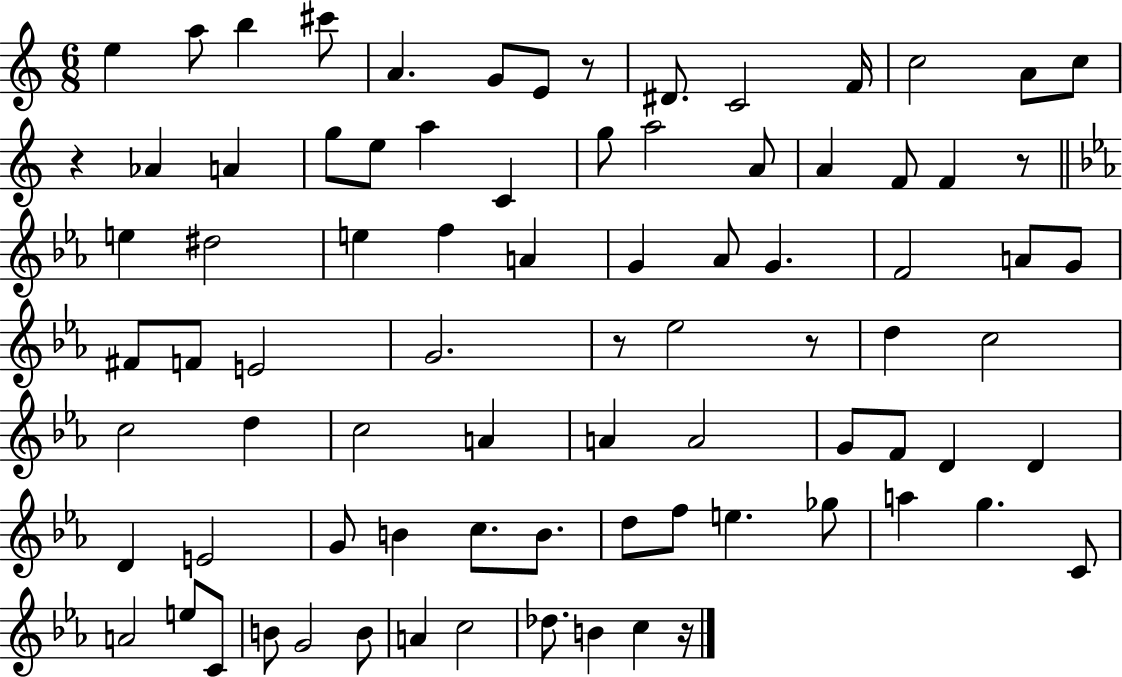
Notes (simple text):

E5/q A5/e B5/q C#6/e A4/q. G4/e E4/e R/e D#4/e. C4/h F4/s C5/h A4/e C5/e R/q Ab4/q A4/q G5/e E5/e A5/q C4/q G5/e A5/h A4/e A4/q F4/e F4/q R/e E5/q D#5/h E5/q F5/q A4/q G4/q Ab4/e G4/q. F4/h A4/e G4/e F#4/e F4/e E4/h G4/h. R/e Eb5/h R/e D5/q C5/h C5/h D5/q C5/h A4/q A4/q A4/h G4/e F4/e D4/q D4/q D4/q E4/h G4/e B4/q C5/e. B4/e. D5/e F5/e E5/q. Gb5/e A5/q G5/q. C4/e A4/h E5/e C4/e B4/e G4/h B4/e A4/q C5/h Db5/e. B4/q C5/q R/s